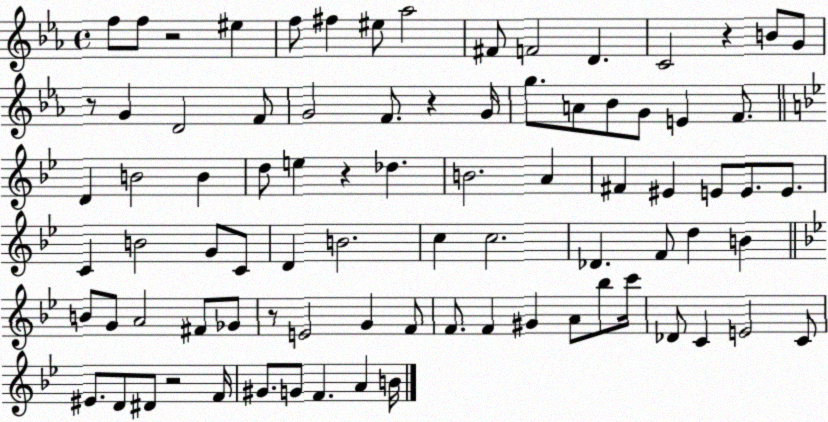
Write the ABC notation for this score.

X:1
T:
M:C
L:1/8
K:Eb
f f z4 ^e2 | f ^f2 ^e a4 | ^F =F4 D3 | C4 z2 =B G |
z G2 D4 F | G4 F3/2 z2 G/2 | g3/2 =A B G =E2 F3/2 ||
K:Bb
D2 =B4 =B2 | d =e2 z2 _d3 | =B6 A2 | ^F2 ^E2 =E =E3/2 =E3/2 |
C2 =B4 G C | D2 =B6 | c2 c6 | _D3 F =d2 =B2 ||
K:Bb
=B G A4 ^F _G | z =E4 G2 F | F3/2 F2 ^G2 A b c'/2 | _D C2 =E4 C |
^E3/2 D ^D z4 F/2 | ^G3/2 =G F3 A2 =B/2 |]